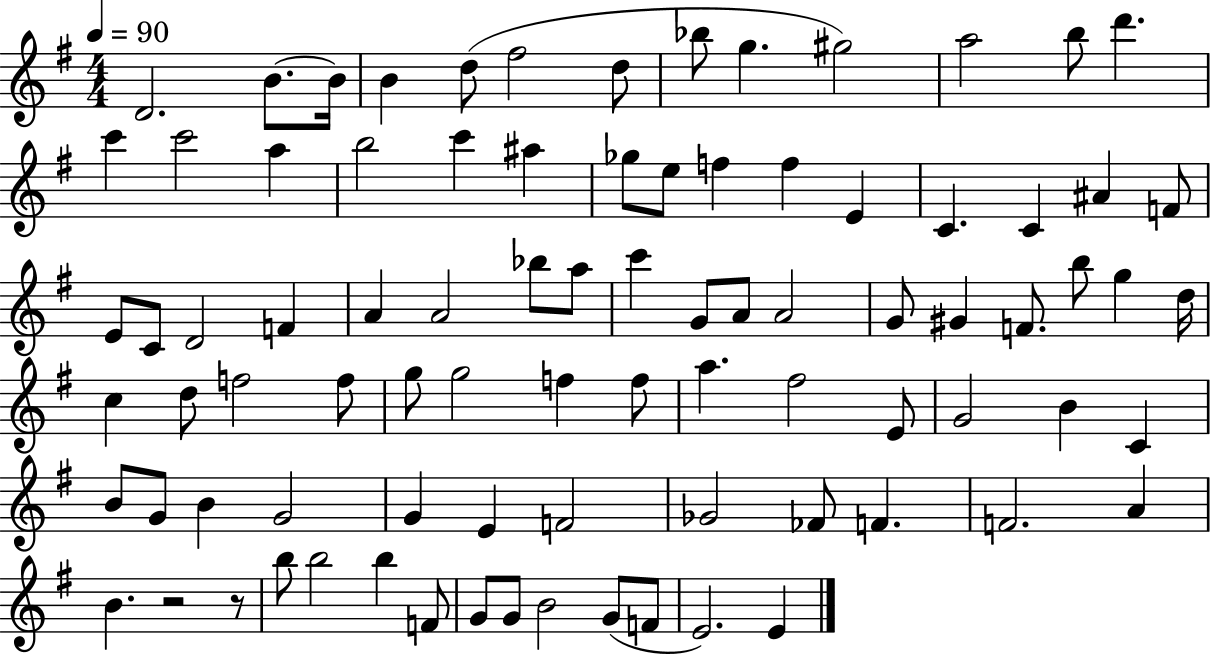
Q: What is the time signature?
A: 4/4